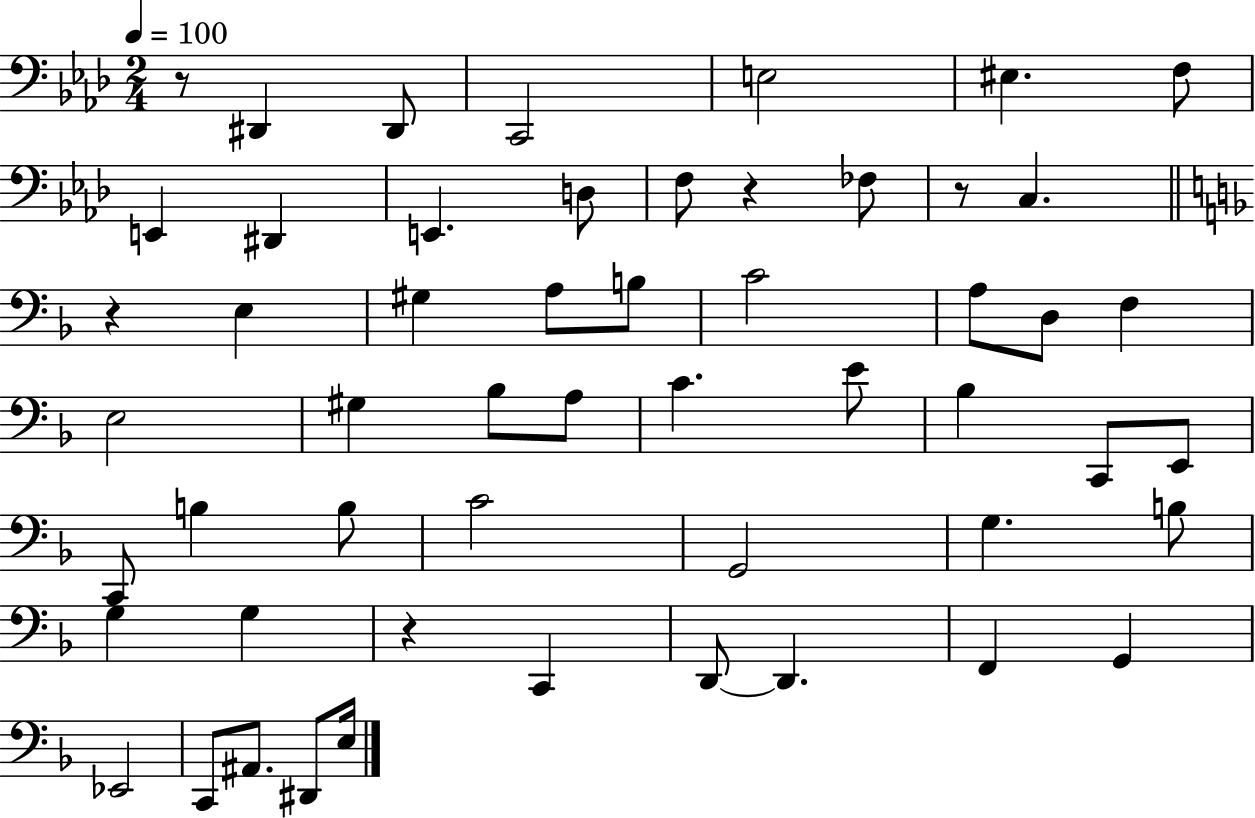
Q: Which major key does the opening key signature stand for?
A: Ab major